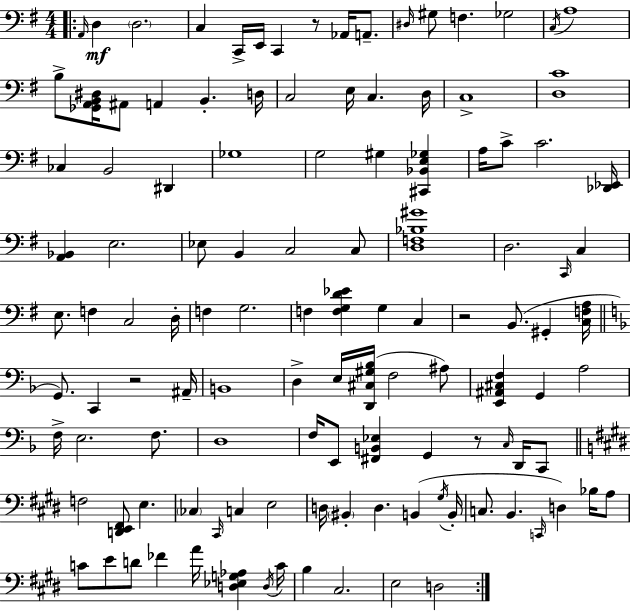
{A2/s} D3/q D3/h. C3/q C2/s E2/s C2/q R/e Ab2/s A2/e. {D#3/s} G#3/e F3/q. Gb3/h {C3/s} A3/w B3/e [Gb2,A2,B2,D#3]/s A#2/e A2/q B2/q. D3/s C3/h E3/s C3/q. D3/s C3/w [D3,C4]/w Cb3/q B2/h D#2/q Gb3/w G3/h G#3/q [C#2,Bb2,E3,Gb3]/q A3/s C4/e C4/h. [Db2,Eb2]/s [A2,Bb2]/q E3/h. Eb3/e B2/q C3/h C3/e [D3,F3,Bb3,G#4]/w D3/h. {C2/s} C3/q E3/e. F3/q C3/h D3/s F3/q G3/h. F3/q [F3,G3,D4,Eb4]/q G3/q C3/q R/h B2/e. G#2/q [C3,F3,A3]/s G2/e. C2/q R/h A#2/s B2/w D3/q E3/s [D2,C#3,G#3,Bb3]/s F3/h A#3/e [E2,A#2,C#3,F3]/q G2/q A3/h F3/s E3/h. F3/e. D3/w F3/s E2/e [F#2,B2,Eb3]/q G2/q R/e {C3/s} D2/s C2/e F3/h [D2,E2,F#2]/e E3/q. Cb3/q {C#2/s} C3/q E3/h D3/s B#2/q D3/q. B2/q {G#3/s} B2/s C3/e. B2/q. {C2/s} D3/q Bb3/s A3/e C4/e E4/e D4/e Fb4/q A4/s [D3,Eb3,G3,Ab3]/q {D3/s} C4/s B3/q C#3/h. E3/h D3/h